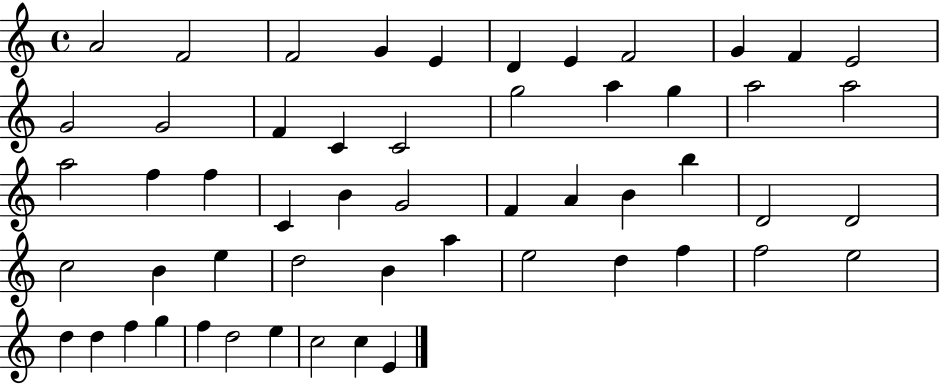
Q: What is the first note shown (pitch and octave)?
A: A4